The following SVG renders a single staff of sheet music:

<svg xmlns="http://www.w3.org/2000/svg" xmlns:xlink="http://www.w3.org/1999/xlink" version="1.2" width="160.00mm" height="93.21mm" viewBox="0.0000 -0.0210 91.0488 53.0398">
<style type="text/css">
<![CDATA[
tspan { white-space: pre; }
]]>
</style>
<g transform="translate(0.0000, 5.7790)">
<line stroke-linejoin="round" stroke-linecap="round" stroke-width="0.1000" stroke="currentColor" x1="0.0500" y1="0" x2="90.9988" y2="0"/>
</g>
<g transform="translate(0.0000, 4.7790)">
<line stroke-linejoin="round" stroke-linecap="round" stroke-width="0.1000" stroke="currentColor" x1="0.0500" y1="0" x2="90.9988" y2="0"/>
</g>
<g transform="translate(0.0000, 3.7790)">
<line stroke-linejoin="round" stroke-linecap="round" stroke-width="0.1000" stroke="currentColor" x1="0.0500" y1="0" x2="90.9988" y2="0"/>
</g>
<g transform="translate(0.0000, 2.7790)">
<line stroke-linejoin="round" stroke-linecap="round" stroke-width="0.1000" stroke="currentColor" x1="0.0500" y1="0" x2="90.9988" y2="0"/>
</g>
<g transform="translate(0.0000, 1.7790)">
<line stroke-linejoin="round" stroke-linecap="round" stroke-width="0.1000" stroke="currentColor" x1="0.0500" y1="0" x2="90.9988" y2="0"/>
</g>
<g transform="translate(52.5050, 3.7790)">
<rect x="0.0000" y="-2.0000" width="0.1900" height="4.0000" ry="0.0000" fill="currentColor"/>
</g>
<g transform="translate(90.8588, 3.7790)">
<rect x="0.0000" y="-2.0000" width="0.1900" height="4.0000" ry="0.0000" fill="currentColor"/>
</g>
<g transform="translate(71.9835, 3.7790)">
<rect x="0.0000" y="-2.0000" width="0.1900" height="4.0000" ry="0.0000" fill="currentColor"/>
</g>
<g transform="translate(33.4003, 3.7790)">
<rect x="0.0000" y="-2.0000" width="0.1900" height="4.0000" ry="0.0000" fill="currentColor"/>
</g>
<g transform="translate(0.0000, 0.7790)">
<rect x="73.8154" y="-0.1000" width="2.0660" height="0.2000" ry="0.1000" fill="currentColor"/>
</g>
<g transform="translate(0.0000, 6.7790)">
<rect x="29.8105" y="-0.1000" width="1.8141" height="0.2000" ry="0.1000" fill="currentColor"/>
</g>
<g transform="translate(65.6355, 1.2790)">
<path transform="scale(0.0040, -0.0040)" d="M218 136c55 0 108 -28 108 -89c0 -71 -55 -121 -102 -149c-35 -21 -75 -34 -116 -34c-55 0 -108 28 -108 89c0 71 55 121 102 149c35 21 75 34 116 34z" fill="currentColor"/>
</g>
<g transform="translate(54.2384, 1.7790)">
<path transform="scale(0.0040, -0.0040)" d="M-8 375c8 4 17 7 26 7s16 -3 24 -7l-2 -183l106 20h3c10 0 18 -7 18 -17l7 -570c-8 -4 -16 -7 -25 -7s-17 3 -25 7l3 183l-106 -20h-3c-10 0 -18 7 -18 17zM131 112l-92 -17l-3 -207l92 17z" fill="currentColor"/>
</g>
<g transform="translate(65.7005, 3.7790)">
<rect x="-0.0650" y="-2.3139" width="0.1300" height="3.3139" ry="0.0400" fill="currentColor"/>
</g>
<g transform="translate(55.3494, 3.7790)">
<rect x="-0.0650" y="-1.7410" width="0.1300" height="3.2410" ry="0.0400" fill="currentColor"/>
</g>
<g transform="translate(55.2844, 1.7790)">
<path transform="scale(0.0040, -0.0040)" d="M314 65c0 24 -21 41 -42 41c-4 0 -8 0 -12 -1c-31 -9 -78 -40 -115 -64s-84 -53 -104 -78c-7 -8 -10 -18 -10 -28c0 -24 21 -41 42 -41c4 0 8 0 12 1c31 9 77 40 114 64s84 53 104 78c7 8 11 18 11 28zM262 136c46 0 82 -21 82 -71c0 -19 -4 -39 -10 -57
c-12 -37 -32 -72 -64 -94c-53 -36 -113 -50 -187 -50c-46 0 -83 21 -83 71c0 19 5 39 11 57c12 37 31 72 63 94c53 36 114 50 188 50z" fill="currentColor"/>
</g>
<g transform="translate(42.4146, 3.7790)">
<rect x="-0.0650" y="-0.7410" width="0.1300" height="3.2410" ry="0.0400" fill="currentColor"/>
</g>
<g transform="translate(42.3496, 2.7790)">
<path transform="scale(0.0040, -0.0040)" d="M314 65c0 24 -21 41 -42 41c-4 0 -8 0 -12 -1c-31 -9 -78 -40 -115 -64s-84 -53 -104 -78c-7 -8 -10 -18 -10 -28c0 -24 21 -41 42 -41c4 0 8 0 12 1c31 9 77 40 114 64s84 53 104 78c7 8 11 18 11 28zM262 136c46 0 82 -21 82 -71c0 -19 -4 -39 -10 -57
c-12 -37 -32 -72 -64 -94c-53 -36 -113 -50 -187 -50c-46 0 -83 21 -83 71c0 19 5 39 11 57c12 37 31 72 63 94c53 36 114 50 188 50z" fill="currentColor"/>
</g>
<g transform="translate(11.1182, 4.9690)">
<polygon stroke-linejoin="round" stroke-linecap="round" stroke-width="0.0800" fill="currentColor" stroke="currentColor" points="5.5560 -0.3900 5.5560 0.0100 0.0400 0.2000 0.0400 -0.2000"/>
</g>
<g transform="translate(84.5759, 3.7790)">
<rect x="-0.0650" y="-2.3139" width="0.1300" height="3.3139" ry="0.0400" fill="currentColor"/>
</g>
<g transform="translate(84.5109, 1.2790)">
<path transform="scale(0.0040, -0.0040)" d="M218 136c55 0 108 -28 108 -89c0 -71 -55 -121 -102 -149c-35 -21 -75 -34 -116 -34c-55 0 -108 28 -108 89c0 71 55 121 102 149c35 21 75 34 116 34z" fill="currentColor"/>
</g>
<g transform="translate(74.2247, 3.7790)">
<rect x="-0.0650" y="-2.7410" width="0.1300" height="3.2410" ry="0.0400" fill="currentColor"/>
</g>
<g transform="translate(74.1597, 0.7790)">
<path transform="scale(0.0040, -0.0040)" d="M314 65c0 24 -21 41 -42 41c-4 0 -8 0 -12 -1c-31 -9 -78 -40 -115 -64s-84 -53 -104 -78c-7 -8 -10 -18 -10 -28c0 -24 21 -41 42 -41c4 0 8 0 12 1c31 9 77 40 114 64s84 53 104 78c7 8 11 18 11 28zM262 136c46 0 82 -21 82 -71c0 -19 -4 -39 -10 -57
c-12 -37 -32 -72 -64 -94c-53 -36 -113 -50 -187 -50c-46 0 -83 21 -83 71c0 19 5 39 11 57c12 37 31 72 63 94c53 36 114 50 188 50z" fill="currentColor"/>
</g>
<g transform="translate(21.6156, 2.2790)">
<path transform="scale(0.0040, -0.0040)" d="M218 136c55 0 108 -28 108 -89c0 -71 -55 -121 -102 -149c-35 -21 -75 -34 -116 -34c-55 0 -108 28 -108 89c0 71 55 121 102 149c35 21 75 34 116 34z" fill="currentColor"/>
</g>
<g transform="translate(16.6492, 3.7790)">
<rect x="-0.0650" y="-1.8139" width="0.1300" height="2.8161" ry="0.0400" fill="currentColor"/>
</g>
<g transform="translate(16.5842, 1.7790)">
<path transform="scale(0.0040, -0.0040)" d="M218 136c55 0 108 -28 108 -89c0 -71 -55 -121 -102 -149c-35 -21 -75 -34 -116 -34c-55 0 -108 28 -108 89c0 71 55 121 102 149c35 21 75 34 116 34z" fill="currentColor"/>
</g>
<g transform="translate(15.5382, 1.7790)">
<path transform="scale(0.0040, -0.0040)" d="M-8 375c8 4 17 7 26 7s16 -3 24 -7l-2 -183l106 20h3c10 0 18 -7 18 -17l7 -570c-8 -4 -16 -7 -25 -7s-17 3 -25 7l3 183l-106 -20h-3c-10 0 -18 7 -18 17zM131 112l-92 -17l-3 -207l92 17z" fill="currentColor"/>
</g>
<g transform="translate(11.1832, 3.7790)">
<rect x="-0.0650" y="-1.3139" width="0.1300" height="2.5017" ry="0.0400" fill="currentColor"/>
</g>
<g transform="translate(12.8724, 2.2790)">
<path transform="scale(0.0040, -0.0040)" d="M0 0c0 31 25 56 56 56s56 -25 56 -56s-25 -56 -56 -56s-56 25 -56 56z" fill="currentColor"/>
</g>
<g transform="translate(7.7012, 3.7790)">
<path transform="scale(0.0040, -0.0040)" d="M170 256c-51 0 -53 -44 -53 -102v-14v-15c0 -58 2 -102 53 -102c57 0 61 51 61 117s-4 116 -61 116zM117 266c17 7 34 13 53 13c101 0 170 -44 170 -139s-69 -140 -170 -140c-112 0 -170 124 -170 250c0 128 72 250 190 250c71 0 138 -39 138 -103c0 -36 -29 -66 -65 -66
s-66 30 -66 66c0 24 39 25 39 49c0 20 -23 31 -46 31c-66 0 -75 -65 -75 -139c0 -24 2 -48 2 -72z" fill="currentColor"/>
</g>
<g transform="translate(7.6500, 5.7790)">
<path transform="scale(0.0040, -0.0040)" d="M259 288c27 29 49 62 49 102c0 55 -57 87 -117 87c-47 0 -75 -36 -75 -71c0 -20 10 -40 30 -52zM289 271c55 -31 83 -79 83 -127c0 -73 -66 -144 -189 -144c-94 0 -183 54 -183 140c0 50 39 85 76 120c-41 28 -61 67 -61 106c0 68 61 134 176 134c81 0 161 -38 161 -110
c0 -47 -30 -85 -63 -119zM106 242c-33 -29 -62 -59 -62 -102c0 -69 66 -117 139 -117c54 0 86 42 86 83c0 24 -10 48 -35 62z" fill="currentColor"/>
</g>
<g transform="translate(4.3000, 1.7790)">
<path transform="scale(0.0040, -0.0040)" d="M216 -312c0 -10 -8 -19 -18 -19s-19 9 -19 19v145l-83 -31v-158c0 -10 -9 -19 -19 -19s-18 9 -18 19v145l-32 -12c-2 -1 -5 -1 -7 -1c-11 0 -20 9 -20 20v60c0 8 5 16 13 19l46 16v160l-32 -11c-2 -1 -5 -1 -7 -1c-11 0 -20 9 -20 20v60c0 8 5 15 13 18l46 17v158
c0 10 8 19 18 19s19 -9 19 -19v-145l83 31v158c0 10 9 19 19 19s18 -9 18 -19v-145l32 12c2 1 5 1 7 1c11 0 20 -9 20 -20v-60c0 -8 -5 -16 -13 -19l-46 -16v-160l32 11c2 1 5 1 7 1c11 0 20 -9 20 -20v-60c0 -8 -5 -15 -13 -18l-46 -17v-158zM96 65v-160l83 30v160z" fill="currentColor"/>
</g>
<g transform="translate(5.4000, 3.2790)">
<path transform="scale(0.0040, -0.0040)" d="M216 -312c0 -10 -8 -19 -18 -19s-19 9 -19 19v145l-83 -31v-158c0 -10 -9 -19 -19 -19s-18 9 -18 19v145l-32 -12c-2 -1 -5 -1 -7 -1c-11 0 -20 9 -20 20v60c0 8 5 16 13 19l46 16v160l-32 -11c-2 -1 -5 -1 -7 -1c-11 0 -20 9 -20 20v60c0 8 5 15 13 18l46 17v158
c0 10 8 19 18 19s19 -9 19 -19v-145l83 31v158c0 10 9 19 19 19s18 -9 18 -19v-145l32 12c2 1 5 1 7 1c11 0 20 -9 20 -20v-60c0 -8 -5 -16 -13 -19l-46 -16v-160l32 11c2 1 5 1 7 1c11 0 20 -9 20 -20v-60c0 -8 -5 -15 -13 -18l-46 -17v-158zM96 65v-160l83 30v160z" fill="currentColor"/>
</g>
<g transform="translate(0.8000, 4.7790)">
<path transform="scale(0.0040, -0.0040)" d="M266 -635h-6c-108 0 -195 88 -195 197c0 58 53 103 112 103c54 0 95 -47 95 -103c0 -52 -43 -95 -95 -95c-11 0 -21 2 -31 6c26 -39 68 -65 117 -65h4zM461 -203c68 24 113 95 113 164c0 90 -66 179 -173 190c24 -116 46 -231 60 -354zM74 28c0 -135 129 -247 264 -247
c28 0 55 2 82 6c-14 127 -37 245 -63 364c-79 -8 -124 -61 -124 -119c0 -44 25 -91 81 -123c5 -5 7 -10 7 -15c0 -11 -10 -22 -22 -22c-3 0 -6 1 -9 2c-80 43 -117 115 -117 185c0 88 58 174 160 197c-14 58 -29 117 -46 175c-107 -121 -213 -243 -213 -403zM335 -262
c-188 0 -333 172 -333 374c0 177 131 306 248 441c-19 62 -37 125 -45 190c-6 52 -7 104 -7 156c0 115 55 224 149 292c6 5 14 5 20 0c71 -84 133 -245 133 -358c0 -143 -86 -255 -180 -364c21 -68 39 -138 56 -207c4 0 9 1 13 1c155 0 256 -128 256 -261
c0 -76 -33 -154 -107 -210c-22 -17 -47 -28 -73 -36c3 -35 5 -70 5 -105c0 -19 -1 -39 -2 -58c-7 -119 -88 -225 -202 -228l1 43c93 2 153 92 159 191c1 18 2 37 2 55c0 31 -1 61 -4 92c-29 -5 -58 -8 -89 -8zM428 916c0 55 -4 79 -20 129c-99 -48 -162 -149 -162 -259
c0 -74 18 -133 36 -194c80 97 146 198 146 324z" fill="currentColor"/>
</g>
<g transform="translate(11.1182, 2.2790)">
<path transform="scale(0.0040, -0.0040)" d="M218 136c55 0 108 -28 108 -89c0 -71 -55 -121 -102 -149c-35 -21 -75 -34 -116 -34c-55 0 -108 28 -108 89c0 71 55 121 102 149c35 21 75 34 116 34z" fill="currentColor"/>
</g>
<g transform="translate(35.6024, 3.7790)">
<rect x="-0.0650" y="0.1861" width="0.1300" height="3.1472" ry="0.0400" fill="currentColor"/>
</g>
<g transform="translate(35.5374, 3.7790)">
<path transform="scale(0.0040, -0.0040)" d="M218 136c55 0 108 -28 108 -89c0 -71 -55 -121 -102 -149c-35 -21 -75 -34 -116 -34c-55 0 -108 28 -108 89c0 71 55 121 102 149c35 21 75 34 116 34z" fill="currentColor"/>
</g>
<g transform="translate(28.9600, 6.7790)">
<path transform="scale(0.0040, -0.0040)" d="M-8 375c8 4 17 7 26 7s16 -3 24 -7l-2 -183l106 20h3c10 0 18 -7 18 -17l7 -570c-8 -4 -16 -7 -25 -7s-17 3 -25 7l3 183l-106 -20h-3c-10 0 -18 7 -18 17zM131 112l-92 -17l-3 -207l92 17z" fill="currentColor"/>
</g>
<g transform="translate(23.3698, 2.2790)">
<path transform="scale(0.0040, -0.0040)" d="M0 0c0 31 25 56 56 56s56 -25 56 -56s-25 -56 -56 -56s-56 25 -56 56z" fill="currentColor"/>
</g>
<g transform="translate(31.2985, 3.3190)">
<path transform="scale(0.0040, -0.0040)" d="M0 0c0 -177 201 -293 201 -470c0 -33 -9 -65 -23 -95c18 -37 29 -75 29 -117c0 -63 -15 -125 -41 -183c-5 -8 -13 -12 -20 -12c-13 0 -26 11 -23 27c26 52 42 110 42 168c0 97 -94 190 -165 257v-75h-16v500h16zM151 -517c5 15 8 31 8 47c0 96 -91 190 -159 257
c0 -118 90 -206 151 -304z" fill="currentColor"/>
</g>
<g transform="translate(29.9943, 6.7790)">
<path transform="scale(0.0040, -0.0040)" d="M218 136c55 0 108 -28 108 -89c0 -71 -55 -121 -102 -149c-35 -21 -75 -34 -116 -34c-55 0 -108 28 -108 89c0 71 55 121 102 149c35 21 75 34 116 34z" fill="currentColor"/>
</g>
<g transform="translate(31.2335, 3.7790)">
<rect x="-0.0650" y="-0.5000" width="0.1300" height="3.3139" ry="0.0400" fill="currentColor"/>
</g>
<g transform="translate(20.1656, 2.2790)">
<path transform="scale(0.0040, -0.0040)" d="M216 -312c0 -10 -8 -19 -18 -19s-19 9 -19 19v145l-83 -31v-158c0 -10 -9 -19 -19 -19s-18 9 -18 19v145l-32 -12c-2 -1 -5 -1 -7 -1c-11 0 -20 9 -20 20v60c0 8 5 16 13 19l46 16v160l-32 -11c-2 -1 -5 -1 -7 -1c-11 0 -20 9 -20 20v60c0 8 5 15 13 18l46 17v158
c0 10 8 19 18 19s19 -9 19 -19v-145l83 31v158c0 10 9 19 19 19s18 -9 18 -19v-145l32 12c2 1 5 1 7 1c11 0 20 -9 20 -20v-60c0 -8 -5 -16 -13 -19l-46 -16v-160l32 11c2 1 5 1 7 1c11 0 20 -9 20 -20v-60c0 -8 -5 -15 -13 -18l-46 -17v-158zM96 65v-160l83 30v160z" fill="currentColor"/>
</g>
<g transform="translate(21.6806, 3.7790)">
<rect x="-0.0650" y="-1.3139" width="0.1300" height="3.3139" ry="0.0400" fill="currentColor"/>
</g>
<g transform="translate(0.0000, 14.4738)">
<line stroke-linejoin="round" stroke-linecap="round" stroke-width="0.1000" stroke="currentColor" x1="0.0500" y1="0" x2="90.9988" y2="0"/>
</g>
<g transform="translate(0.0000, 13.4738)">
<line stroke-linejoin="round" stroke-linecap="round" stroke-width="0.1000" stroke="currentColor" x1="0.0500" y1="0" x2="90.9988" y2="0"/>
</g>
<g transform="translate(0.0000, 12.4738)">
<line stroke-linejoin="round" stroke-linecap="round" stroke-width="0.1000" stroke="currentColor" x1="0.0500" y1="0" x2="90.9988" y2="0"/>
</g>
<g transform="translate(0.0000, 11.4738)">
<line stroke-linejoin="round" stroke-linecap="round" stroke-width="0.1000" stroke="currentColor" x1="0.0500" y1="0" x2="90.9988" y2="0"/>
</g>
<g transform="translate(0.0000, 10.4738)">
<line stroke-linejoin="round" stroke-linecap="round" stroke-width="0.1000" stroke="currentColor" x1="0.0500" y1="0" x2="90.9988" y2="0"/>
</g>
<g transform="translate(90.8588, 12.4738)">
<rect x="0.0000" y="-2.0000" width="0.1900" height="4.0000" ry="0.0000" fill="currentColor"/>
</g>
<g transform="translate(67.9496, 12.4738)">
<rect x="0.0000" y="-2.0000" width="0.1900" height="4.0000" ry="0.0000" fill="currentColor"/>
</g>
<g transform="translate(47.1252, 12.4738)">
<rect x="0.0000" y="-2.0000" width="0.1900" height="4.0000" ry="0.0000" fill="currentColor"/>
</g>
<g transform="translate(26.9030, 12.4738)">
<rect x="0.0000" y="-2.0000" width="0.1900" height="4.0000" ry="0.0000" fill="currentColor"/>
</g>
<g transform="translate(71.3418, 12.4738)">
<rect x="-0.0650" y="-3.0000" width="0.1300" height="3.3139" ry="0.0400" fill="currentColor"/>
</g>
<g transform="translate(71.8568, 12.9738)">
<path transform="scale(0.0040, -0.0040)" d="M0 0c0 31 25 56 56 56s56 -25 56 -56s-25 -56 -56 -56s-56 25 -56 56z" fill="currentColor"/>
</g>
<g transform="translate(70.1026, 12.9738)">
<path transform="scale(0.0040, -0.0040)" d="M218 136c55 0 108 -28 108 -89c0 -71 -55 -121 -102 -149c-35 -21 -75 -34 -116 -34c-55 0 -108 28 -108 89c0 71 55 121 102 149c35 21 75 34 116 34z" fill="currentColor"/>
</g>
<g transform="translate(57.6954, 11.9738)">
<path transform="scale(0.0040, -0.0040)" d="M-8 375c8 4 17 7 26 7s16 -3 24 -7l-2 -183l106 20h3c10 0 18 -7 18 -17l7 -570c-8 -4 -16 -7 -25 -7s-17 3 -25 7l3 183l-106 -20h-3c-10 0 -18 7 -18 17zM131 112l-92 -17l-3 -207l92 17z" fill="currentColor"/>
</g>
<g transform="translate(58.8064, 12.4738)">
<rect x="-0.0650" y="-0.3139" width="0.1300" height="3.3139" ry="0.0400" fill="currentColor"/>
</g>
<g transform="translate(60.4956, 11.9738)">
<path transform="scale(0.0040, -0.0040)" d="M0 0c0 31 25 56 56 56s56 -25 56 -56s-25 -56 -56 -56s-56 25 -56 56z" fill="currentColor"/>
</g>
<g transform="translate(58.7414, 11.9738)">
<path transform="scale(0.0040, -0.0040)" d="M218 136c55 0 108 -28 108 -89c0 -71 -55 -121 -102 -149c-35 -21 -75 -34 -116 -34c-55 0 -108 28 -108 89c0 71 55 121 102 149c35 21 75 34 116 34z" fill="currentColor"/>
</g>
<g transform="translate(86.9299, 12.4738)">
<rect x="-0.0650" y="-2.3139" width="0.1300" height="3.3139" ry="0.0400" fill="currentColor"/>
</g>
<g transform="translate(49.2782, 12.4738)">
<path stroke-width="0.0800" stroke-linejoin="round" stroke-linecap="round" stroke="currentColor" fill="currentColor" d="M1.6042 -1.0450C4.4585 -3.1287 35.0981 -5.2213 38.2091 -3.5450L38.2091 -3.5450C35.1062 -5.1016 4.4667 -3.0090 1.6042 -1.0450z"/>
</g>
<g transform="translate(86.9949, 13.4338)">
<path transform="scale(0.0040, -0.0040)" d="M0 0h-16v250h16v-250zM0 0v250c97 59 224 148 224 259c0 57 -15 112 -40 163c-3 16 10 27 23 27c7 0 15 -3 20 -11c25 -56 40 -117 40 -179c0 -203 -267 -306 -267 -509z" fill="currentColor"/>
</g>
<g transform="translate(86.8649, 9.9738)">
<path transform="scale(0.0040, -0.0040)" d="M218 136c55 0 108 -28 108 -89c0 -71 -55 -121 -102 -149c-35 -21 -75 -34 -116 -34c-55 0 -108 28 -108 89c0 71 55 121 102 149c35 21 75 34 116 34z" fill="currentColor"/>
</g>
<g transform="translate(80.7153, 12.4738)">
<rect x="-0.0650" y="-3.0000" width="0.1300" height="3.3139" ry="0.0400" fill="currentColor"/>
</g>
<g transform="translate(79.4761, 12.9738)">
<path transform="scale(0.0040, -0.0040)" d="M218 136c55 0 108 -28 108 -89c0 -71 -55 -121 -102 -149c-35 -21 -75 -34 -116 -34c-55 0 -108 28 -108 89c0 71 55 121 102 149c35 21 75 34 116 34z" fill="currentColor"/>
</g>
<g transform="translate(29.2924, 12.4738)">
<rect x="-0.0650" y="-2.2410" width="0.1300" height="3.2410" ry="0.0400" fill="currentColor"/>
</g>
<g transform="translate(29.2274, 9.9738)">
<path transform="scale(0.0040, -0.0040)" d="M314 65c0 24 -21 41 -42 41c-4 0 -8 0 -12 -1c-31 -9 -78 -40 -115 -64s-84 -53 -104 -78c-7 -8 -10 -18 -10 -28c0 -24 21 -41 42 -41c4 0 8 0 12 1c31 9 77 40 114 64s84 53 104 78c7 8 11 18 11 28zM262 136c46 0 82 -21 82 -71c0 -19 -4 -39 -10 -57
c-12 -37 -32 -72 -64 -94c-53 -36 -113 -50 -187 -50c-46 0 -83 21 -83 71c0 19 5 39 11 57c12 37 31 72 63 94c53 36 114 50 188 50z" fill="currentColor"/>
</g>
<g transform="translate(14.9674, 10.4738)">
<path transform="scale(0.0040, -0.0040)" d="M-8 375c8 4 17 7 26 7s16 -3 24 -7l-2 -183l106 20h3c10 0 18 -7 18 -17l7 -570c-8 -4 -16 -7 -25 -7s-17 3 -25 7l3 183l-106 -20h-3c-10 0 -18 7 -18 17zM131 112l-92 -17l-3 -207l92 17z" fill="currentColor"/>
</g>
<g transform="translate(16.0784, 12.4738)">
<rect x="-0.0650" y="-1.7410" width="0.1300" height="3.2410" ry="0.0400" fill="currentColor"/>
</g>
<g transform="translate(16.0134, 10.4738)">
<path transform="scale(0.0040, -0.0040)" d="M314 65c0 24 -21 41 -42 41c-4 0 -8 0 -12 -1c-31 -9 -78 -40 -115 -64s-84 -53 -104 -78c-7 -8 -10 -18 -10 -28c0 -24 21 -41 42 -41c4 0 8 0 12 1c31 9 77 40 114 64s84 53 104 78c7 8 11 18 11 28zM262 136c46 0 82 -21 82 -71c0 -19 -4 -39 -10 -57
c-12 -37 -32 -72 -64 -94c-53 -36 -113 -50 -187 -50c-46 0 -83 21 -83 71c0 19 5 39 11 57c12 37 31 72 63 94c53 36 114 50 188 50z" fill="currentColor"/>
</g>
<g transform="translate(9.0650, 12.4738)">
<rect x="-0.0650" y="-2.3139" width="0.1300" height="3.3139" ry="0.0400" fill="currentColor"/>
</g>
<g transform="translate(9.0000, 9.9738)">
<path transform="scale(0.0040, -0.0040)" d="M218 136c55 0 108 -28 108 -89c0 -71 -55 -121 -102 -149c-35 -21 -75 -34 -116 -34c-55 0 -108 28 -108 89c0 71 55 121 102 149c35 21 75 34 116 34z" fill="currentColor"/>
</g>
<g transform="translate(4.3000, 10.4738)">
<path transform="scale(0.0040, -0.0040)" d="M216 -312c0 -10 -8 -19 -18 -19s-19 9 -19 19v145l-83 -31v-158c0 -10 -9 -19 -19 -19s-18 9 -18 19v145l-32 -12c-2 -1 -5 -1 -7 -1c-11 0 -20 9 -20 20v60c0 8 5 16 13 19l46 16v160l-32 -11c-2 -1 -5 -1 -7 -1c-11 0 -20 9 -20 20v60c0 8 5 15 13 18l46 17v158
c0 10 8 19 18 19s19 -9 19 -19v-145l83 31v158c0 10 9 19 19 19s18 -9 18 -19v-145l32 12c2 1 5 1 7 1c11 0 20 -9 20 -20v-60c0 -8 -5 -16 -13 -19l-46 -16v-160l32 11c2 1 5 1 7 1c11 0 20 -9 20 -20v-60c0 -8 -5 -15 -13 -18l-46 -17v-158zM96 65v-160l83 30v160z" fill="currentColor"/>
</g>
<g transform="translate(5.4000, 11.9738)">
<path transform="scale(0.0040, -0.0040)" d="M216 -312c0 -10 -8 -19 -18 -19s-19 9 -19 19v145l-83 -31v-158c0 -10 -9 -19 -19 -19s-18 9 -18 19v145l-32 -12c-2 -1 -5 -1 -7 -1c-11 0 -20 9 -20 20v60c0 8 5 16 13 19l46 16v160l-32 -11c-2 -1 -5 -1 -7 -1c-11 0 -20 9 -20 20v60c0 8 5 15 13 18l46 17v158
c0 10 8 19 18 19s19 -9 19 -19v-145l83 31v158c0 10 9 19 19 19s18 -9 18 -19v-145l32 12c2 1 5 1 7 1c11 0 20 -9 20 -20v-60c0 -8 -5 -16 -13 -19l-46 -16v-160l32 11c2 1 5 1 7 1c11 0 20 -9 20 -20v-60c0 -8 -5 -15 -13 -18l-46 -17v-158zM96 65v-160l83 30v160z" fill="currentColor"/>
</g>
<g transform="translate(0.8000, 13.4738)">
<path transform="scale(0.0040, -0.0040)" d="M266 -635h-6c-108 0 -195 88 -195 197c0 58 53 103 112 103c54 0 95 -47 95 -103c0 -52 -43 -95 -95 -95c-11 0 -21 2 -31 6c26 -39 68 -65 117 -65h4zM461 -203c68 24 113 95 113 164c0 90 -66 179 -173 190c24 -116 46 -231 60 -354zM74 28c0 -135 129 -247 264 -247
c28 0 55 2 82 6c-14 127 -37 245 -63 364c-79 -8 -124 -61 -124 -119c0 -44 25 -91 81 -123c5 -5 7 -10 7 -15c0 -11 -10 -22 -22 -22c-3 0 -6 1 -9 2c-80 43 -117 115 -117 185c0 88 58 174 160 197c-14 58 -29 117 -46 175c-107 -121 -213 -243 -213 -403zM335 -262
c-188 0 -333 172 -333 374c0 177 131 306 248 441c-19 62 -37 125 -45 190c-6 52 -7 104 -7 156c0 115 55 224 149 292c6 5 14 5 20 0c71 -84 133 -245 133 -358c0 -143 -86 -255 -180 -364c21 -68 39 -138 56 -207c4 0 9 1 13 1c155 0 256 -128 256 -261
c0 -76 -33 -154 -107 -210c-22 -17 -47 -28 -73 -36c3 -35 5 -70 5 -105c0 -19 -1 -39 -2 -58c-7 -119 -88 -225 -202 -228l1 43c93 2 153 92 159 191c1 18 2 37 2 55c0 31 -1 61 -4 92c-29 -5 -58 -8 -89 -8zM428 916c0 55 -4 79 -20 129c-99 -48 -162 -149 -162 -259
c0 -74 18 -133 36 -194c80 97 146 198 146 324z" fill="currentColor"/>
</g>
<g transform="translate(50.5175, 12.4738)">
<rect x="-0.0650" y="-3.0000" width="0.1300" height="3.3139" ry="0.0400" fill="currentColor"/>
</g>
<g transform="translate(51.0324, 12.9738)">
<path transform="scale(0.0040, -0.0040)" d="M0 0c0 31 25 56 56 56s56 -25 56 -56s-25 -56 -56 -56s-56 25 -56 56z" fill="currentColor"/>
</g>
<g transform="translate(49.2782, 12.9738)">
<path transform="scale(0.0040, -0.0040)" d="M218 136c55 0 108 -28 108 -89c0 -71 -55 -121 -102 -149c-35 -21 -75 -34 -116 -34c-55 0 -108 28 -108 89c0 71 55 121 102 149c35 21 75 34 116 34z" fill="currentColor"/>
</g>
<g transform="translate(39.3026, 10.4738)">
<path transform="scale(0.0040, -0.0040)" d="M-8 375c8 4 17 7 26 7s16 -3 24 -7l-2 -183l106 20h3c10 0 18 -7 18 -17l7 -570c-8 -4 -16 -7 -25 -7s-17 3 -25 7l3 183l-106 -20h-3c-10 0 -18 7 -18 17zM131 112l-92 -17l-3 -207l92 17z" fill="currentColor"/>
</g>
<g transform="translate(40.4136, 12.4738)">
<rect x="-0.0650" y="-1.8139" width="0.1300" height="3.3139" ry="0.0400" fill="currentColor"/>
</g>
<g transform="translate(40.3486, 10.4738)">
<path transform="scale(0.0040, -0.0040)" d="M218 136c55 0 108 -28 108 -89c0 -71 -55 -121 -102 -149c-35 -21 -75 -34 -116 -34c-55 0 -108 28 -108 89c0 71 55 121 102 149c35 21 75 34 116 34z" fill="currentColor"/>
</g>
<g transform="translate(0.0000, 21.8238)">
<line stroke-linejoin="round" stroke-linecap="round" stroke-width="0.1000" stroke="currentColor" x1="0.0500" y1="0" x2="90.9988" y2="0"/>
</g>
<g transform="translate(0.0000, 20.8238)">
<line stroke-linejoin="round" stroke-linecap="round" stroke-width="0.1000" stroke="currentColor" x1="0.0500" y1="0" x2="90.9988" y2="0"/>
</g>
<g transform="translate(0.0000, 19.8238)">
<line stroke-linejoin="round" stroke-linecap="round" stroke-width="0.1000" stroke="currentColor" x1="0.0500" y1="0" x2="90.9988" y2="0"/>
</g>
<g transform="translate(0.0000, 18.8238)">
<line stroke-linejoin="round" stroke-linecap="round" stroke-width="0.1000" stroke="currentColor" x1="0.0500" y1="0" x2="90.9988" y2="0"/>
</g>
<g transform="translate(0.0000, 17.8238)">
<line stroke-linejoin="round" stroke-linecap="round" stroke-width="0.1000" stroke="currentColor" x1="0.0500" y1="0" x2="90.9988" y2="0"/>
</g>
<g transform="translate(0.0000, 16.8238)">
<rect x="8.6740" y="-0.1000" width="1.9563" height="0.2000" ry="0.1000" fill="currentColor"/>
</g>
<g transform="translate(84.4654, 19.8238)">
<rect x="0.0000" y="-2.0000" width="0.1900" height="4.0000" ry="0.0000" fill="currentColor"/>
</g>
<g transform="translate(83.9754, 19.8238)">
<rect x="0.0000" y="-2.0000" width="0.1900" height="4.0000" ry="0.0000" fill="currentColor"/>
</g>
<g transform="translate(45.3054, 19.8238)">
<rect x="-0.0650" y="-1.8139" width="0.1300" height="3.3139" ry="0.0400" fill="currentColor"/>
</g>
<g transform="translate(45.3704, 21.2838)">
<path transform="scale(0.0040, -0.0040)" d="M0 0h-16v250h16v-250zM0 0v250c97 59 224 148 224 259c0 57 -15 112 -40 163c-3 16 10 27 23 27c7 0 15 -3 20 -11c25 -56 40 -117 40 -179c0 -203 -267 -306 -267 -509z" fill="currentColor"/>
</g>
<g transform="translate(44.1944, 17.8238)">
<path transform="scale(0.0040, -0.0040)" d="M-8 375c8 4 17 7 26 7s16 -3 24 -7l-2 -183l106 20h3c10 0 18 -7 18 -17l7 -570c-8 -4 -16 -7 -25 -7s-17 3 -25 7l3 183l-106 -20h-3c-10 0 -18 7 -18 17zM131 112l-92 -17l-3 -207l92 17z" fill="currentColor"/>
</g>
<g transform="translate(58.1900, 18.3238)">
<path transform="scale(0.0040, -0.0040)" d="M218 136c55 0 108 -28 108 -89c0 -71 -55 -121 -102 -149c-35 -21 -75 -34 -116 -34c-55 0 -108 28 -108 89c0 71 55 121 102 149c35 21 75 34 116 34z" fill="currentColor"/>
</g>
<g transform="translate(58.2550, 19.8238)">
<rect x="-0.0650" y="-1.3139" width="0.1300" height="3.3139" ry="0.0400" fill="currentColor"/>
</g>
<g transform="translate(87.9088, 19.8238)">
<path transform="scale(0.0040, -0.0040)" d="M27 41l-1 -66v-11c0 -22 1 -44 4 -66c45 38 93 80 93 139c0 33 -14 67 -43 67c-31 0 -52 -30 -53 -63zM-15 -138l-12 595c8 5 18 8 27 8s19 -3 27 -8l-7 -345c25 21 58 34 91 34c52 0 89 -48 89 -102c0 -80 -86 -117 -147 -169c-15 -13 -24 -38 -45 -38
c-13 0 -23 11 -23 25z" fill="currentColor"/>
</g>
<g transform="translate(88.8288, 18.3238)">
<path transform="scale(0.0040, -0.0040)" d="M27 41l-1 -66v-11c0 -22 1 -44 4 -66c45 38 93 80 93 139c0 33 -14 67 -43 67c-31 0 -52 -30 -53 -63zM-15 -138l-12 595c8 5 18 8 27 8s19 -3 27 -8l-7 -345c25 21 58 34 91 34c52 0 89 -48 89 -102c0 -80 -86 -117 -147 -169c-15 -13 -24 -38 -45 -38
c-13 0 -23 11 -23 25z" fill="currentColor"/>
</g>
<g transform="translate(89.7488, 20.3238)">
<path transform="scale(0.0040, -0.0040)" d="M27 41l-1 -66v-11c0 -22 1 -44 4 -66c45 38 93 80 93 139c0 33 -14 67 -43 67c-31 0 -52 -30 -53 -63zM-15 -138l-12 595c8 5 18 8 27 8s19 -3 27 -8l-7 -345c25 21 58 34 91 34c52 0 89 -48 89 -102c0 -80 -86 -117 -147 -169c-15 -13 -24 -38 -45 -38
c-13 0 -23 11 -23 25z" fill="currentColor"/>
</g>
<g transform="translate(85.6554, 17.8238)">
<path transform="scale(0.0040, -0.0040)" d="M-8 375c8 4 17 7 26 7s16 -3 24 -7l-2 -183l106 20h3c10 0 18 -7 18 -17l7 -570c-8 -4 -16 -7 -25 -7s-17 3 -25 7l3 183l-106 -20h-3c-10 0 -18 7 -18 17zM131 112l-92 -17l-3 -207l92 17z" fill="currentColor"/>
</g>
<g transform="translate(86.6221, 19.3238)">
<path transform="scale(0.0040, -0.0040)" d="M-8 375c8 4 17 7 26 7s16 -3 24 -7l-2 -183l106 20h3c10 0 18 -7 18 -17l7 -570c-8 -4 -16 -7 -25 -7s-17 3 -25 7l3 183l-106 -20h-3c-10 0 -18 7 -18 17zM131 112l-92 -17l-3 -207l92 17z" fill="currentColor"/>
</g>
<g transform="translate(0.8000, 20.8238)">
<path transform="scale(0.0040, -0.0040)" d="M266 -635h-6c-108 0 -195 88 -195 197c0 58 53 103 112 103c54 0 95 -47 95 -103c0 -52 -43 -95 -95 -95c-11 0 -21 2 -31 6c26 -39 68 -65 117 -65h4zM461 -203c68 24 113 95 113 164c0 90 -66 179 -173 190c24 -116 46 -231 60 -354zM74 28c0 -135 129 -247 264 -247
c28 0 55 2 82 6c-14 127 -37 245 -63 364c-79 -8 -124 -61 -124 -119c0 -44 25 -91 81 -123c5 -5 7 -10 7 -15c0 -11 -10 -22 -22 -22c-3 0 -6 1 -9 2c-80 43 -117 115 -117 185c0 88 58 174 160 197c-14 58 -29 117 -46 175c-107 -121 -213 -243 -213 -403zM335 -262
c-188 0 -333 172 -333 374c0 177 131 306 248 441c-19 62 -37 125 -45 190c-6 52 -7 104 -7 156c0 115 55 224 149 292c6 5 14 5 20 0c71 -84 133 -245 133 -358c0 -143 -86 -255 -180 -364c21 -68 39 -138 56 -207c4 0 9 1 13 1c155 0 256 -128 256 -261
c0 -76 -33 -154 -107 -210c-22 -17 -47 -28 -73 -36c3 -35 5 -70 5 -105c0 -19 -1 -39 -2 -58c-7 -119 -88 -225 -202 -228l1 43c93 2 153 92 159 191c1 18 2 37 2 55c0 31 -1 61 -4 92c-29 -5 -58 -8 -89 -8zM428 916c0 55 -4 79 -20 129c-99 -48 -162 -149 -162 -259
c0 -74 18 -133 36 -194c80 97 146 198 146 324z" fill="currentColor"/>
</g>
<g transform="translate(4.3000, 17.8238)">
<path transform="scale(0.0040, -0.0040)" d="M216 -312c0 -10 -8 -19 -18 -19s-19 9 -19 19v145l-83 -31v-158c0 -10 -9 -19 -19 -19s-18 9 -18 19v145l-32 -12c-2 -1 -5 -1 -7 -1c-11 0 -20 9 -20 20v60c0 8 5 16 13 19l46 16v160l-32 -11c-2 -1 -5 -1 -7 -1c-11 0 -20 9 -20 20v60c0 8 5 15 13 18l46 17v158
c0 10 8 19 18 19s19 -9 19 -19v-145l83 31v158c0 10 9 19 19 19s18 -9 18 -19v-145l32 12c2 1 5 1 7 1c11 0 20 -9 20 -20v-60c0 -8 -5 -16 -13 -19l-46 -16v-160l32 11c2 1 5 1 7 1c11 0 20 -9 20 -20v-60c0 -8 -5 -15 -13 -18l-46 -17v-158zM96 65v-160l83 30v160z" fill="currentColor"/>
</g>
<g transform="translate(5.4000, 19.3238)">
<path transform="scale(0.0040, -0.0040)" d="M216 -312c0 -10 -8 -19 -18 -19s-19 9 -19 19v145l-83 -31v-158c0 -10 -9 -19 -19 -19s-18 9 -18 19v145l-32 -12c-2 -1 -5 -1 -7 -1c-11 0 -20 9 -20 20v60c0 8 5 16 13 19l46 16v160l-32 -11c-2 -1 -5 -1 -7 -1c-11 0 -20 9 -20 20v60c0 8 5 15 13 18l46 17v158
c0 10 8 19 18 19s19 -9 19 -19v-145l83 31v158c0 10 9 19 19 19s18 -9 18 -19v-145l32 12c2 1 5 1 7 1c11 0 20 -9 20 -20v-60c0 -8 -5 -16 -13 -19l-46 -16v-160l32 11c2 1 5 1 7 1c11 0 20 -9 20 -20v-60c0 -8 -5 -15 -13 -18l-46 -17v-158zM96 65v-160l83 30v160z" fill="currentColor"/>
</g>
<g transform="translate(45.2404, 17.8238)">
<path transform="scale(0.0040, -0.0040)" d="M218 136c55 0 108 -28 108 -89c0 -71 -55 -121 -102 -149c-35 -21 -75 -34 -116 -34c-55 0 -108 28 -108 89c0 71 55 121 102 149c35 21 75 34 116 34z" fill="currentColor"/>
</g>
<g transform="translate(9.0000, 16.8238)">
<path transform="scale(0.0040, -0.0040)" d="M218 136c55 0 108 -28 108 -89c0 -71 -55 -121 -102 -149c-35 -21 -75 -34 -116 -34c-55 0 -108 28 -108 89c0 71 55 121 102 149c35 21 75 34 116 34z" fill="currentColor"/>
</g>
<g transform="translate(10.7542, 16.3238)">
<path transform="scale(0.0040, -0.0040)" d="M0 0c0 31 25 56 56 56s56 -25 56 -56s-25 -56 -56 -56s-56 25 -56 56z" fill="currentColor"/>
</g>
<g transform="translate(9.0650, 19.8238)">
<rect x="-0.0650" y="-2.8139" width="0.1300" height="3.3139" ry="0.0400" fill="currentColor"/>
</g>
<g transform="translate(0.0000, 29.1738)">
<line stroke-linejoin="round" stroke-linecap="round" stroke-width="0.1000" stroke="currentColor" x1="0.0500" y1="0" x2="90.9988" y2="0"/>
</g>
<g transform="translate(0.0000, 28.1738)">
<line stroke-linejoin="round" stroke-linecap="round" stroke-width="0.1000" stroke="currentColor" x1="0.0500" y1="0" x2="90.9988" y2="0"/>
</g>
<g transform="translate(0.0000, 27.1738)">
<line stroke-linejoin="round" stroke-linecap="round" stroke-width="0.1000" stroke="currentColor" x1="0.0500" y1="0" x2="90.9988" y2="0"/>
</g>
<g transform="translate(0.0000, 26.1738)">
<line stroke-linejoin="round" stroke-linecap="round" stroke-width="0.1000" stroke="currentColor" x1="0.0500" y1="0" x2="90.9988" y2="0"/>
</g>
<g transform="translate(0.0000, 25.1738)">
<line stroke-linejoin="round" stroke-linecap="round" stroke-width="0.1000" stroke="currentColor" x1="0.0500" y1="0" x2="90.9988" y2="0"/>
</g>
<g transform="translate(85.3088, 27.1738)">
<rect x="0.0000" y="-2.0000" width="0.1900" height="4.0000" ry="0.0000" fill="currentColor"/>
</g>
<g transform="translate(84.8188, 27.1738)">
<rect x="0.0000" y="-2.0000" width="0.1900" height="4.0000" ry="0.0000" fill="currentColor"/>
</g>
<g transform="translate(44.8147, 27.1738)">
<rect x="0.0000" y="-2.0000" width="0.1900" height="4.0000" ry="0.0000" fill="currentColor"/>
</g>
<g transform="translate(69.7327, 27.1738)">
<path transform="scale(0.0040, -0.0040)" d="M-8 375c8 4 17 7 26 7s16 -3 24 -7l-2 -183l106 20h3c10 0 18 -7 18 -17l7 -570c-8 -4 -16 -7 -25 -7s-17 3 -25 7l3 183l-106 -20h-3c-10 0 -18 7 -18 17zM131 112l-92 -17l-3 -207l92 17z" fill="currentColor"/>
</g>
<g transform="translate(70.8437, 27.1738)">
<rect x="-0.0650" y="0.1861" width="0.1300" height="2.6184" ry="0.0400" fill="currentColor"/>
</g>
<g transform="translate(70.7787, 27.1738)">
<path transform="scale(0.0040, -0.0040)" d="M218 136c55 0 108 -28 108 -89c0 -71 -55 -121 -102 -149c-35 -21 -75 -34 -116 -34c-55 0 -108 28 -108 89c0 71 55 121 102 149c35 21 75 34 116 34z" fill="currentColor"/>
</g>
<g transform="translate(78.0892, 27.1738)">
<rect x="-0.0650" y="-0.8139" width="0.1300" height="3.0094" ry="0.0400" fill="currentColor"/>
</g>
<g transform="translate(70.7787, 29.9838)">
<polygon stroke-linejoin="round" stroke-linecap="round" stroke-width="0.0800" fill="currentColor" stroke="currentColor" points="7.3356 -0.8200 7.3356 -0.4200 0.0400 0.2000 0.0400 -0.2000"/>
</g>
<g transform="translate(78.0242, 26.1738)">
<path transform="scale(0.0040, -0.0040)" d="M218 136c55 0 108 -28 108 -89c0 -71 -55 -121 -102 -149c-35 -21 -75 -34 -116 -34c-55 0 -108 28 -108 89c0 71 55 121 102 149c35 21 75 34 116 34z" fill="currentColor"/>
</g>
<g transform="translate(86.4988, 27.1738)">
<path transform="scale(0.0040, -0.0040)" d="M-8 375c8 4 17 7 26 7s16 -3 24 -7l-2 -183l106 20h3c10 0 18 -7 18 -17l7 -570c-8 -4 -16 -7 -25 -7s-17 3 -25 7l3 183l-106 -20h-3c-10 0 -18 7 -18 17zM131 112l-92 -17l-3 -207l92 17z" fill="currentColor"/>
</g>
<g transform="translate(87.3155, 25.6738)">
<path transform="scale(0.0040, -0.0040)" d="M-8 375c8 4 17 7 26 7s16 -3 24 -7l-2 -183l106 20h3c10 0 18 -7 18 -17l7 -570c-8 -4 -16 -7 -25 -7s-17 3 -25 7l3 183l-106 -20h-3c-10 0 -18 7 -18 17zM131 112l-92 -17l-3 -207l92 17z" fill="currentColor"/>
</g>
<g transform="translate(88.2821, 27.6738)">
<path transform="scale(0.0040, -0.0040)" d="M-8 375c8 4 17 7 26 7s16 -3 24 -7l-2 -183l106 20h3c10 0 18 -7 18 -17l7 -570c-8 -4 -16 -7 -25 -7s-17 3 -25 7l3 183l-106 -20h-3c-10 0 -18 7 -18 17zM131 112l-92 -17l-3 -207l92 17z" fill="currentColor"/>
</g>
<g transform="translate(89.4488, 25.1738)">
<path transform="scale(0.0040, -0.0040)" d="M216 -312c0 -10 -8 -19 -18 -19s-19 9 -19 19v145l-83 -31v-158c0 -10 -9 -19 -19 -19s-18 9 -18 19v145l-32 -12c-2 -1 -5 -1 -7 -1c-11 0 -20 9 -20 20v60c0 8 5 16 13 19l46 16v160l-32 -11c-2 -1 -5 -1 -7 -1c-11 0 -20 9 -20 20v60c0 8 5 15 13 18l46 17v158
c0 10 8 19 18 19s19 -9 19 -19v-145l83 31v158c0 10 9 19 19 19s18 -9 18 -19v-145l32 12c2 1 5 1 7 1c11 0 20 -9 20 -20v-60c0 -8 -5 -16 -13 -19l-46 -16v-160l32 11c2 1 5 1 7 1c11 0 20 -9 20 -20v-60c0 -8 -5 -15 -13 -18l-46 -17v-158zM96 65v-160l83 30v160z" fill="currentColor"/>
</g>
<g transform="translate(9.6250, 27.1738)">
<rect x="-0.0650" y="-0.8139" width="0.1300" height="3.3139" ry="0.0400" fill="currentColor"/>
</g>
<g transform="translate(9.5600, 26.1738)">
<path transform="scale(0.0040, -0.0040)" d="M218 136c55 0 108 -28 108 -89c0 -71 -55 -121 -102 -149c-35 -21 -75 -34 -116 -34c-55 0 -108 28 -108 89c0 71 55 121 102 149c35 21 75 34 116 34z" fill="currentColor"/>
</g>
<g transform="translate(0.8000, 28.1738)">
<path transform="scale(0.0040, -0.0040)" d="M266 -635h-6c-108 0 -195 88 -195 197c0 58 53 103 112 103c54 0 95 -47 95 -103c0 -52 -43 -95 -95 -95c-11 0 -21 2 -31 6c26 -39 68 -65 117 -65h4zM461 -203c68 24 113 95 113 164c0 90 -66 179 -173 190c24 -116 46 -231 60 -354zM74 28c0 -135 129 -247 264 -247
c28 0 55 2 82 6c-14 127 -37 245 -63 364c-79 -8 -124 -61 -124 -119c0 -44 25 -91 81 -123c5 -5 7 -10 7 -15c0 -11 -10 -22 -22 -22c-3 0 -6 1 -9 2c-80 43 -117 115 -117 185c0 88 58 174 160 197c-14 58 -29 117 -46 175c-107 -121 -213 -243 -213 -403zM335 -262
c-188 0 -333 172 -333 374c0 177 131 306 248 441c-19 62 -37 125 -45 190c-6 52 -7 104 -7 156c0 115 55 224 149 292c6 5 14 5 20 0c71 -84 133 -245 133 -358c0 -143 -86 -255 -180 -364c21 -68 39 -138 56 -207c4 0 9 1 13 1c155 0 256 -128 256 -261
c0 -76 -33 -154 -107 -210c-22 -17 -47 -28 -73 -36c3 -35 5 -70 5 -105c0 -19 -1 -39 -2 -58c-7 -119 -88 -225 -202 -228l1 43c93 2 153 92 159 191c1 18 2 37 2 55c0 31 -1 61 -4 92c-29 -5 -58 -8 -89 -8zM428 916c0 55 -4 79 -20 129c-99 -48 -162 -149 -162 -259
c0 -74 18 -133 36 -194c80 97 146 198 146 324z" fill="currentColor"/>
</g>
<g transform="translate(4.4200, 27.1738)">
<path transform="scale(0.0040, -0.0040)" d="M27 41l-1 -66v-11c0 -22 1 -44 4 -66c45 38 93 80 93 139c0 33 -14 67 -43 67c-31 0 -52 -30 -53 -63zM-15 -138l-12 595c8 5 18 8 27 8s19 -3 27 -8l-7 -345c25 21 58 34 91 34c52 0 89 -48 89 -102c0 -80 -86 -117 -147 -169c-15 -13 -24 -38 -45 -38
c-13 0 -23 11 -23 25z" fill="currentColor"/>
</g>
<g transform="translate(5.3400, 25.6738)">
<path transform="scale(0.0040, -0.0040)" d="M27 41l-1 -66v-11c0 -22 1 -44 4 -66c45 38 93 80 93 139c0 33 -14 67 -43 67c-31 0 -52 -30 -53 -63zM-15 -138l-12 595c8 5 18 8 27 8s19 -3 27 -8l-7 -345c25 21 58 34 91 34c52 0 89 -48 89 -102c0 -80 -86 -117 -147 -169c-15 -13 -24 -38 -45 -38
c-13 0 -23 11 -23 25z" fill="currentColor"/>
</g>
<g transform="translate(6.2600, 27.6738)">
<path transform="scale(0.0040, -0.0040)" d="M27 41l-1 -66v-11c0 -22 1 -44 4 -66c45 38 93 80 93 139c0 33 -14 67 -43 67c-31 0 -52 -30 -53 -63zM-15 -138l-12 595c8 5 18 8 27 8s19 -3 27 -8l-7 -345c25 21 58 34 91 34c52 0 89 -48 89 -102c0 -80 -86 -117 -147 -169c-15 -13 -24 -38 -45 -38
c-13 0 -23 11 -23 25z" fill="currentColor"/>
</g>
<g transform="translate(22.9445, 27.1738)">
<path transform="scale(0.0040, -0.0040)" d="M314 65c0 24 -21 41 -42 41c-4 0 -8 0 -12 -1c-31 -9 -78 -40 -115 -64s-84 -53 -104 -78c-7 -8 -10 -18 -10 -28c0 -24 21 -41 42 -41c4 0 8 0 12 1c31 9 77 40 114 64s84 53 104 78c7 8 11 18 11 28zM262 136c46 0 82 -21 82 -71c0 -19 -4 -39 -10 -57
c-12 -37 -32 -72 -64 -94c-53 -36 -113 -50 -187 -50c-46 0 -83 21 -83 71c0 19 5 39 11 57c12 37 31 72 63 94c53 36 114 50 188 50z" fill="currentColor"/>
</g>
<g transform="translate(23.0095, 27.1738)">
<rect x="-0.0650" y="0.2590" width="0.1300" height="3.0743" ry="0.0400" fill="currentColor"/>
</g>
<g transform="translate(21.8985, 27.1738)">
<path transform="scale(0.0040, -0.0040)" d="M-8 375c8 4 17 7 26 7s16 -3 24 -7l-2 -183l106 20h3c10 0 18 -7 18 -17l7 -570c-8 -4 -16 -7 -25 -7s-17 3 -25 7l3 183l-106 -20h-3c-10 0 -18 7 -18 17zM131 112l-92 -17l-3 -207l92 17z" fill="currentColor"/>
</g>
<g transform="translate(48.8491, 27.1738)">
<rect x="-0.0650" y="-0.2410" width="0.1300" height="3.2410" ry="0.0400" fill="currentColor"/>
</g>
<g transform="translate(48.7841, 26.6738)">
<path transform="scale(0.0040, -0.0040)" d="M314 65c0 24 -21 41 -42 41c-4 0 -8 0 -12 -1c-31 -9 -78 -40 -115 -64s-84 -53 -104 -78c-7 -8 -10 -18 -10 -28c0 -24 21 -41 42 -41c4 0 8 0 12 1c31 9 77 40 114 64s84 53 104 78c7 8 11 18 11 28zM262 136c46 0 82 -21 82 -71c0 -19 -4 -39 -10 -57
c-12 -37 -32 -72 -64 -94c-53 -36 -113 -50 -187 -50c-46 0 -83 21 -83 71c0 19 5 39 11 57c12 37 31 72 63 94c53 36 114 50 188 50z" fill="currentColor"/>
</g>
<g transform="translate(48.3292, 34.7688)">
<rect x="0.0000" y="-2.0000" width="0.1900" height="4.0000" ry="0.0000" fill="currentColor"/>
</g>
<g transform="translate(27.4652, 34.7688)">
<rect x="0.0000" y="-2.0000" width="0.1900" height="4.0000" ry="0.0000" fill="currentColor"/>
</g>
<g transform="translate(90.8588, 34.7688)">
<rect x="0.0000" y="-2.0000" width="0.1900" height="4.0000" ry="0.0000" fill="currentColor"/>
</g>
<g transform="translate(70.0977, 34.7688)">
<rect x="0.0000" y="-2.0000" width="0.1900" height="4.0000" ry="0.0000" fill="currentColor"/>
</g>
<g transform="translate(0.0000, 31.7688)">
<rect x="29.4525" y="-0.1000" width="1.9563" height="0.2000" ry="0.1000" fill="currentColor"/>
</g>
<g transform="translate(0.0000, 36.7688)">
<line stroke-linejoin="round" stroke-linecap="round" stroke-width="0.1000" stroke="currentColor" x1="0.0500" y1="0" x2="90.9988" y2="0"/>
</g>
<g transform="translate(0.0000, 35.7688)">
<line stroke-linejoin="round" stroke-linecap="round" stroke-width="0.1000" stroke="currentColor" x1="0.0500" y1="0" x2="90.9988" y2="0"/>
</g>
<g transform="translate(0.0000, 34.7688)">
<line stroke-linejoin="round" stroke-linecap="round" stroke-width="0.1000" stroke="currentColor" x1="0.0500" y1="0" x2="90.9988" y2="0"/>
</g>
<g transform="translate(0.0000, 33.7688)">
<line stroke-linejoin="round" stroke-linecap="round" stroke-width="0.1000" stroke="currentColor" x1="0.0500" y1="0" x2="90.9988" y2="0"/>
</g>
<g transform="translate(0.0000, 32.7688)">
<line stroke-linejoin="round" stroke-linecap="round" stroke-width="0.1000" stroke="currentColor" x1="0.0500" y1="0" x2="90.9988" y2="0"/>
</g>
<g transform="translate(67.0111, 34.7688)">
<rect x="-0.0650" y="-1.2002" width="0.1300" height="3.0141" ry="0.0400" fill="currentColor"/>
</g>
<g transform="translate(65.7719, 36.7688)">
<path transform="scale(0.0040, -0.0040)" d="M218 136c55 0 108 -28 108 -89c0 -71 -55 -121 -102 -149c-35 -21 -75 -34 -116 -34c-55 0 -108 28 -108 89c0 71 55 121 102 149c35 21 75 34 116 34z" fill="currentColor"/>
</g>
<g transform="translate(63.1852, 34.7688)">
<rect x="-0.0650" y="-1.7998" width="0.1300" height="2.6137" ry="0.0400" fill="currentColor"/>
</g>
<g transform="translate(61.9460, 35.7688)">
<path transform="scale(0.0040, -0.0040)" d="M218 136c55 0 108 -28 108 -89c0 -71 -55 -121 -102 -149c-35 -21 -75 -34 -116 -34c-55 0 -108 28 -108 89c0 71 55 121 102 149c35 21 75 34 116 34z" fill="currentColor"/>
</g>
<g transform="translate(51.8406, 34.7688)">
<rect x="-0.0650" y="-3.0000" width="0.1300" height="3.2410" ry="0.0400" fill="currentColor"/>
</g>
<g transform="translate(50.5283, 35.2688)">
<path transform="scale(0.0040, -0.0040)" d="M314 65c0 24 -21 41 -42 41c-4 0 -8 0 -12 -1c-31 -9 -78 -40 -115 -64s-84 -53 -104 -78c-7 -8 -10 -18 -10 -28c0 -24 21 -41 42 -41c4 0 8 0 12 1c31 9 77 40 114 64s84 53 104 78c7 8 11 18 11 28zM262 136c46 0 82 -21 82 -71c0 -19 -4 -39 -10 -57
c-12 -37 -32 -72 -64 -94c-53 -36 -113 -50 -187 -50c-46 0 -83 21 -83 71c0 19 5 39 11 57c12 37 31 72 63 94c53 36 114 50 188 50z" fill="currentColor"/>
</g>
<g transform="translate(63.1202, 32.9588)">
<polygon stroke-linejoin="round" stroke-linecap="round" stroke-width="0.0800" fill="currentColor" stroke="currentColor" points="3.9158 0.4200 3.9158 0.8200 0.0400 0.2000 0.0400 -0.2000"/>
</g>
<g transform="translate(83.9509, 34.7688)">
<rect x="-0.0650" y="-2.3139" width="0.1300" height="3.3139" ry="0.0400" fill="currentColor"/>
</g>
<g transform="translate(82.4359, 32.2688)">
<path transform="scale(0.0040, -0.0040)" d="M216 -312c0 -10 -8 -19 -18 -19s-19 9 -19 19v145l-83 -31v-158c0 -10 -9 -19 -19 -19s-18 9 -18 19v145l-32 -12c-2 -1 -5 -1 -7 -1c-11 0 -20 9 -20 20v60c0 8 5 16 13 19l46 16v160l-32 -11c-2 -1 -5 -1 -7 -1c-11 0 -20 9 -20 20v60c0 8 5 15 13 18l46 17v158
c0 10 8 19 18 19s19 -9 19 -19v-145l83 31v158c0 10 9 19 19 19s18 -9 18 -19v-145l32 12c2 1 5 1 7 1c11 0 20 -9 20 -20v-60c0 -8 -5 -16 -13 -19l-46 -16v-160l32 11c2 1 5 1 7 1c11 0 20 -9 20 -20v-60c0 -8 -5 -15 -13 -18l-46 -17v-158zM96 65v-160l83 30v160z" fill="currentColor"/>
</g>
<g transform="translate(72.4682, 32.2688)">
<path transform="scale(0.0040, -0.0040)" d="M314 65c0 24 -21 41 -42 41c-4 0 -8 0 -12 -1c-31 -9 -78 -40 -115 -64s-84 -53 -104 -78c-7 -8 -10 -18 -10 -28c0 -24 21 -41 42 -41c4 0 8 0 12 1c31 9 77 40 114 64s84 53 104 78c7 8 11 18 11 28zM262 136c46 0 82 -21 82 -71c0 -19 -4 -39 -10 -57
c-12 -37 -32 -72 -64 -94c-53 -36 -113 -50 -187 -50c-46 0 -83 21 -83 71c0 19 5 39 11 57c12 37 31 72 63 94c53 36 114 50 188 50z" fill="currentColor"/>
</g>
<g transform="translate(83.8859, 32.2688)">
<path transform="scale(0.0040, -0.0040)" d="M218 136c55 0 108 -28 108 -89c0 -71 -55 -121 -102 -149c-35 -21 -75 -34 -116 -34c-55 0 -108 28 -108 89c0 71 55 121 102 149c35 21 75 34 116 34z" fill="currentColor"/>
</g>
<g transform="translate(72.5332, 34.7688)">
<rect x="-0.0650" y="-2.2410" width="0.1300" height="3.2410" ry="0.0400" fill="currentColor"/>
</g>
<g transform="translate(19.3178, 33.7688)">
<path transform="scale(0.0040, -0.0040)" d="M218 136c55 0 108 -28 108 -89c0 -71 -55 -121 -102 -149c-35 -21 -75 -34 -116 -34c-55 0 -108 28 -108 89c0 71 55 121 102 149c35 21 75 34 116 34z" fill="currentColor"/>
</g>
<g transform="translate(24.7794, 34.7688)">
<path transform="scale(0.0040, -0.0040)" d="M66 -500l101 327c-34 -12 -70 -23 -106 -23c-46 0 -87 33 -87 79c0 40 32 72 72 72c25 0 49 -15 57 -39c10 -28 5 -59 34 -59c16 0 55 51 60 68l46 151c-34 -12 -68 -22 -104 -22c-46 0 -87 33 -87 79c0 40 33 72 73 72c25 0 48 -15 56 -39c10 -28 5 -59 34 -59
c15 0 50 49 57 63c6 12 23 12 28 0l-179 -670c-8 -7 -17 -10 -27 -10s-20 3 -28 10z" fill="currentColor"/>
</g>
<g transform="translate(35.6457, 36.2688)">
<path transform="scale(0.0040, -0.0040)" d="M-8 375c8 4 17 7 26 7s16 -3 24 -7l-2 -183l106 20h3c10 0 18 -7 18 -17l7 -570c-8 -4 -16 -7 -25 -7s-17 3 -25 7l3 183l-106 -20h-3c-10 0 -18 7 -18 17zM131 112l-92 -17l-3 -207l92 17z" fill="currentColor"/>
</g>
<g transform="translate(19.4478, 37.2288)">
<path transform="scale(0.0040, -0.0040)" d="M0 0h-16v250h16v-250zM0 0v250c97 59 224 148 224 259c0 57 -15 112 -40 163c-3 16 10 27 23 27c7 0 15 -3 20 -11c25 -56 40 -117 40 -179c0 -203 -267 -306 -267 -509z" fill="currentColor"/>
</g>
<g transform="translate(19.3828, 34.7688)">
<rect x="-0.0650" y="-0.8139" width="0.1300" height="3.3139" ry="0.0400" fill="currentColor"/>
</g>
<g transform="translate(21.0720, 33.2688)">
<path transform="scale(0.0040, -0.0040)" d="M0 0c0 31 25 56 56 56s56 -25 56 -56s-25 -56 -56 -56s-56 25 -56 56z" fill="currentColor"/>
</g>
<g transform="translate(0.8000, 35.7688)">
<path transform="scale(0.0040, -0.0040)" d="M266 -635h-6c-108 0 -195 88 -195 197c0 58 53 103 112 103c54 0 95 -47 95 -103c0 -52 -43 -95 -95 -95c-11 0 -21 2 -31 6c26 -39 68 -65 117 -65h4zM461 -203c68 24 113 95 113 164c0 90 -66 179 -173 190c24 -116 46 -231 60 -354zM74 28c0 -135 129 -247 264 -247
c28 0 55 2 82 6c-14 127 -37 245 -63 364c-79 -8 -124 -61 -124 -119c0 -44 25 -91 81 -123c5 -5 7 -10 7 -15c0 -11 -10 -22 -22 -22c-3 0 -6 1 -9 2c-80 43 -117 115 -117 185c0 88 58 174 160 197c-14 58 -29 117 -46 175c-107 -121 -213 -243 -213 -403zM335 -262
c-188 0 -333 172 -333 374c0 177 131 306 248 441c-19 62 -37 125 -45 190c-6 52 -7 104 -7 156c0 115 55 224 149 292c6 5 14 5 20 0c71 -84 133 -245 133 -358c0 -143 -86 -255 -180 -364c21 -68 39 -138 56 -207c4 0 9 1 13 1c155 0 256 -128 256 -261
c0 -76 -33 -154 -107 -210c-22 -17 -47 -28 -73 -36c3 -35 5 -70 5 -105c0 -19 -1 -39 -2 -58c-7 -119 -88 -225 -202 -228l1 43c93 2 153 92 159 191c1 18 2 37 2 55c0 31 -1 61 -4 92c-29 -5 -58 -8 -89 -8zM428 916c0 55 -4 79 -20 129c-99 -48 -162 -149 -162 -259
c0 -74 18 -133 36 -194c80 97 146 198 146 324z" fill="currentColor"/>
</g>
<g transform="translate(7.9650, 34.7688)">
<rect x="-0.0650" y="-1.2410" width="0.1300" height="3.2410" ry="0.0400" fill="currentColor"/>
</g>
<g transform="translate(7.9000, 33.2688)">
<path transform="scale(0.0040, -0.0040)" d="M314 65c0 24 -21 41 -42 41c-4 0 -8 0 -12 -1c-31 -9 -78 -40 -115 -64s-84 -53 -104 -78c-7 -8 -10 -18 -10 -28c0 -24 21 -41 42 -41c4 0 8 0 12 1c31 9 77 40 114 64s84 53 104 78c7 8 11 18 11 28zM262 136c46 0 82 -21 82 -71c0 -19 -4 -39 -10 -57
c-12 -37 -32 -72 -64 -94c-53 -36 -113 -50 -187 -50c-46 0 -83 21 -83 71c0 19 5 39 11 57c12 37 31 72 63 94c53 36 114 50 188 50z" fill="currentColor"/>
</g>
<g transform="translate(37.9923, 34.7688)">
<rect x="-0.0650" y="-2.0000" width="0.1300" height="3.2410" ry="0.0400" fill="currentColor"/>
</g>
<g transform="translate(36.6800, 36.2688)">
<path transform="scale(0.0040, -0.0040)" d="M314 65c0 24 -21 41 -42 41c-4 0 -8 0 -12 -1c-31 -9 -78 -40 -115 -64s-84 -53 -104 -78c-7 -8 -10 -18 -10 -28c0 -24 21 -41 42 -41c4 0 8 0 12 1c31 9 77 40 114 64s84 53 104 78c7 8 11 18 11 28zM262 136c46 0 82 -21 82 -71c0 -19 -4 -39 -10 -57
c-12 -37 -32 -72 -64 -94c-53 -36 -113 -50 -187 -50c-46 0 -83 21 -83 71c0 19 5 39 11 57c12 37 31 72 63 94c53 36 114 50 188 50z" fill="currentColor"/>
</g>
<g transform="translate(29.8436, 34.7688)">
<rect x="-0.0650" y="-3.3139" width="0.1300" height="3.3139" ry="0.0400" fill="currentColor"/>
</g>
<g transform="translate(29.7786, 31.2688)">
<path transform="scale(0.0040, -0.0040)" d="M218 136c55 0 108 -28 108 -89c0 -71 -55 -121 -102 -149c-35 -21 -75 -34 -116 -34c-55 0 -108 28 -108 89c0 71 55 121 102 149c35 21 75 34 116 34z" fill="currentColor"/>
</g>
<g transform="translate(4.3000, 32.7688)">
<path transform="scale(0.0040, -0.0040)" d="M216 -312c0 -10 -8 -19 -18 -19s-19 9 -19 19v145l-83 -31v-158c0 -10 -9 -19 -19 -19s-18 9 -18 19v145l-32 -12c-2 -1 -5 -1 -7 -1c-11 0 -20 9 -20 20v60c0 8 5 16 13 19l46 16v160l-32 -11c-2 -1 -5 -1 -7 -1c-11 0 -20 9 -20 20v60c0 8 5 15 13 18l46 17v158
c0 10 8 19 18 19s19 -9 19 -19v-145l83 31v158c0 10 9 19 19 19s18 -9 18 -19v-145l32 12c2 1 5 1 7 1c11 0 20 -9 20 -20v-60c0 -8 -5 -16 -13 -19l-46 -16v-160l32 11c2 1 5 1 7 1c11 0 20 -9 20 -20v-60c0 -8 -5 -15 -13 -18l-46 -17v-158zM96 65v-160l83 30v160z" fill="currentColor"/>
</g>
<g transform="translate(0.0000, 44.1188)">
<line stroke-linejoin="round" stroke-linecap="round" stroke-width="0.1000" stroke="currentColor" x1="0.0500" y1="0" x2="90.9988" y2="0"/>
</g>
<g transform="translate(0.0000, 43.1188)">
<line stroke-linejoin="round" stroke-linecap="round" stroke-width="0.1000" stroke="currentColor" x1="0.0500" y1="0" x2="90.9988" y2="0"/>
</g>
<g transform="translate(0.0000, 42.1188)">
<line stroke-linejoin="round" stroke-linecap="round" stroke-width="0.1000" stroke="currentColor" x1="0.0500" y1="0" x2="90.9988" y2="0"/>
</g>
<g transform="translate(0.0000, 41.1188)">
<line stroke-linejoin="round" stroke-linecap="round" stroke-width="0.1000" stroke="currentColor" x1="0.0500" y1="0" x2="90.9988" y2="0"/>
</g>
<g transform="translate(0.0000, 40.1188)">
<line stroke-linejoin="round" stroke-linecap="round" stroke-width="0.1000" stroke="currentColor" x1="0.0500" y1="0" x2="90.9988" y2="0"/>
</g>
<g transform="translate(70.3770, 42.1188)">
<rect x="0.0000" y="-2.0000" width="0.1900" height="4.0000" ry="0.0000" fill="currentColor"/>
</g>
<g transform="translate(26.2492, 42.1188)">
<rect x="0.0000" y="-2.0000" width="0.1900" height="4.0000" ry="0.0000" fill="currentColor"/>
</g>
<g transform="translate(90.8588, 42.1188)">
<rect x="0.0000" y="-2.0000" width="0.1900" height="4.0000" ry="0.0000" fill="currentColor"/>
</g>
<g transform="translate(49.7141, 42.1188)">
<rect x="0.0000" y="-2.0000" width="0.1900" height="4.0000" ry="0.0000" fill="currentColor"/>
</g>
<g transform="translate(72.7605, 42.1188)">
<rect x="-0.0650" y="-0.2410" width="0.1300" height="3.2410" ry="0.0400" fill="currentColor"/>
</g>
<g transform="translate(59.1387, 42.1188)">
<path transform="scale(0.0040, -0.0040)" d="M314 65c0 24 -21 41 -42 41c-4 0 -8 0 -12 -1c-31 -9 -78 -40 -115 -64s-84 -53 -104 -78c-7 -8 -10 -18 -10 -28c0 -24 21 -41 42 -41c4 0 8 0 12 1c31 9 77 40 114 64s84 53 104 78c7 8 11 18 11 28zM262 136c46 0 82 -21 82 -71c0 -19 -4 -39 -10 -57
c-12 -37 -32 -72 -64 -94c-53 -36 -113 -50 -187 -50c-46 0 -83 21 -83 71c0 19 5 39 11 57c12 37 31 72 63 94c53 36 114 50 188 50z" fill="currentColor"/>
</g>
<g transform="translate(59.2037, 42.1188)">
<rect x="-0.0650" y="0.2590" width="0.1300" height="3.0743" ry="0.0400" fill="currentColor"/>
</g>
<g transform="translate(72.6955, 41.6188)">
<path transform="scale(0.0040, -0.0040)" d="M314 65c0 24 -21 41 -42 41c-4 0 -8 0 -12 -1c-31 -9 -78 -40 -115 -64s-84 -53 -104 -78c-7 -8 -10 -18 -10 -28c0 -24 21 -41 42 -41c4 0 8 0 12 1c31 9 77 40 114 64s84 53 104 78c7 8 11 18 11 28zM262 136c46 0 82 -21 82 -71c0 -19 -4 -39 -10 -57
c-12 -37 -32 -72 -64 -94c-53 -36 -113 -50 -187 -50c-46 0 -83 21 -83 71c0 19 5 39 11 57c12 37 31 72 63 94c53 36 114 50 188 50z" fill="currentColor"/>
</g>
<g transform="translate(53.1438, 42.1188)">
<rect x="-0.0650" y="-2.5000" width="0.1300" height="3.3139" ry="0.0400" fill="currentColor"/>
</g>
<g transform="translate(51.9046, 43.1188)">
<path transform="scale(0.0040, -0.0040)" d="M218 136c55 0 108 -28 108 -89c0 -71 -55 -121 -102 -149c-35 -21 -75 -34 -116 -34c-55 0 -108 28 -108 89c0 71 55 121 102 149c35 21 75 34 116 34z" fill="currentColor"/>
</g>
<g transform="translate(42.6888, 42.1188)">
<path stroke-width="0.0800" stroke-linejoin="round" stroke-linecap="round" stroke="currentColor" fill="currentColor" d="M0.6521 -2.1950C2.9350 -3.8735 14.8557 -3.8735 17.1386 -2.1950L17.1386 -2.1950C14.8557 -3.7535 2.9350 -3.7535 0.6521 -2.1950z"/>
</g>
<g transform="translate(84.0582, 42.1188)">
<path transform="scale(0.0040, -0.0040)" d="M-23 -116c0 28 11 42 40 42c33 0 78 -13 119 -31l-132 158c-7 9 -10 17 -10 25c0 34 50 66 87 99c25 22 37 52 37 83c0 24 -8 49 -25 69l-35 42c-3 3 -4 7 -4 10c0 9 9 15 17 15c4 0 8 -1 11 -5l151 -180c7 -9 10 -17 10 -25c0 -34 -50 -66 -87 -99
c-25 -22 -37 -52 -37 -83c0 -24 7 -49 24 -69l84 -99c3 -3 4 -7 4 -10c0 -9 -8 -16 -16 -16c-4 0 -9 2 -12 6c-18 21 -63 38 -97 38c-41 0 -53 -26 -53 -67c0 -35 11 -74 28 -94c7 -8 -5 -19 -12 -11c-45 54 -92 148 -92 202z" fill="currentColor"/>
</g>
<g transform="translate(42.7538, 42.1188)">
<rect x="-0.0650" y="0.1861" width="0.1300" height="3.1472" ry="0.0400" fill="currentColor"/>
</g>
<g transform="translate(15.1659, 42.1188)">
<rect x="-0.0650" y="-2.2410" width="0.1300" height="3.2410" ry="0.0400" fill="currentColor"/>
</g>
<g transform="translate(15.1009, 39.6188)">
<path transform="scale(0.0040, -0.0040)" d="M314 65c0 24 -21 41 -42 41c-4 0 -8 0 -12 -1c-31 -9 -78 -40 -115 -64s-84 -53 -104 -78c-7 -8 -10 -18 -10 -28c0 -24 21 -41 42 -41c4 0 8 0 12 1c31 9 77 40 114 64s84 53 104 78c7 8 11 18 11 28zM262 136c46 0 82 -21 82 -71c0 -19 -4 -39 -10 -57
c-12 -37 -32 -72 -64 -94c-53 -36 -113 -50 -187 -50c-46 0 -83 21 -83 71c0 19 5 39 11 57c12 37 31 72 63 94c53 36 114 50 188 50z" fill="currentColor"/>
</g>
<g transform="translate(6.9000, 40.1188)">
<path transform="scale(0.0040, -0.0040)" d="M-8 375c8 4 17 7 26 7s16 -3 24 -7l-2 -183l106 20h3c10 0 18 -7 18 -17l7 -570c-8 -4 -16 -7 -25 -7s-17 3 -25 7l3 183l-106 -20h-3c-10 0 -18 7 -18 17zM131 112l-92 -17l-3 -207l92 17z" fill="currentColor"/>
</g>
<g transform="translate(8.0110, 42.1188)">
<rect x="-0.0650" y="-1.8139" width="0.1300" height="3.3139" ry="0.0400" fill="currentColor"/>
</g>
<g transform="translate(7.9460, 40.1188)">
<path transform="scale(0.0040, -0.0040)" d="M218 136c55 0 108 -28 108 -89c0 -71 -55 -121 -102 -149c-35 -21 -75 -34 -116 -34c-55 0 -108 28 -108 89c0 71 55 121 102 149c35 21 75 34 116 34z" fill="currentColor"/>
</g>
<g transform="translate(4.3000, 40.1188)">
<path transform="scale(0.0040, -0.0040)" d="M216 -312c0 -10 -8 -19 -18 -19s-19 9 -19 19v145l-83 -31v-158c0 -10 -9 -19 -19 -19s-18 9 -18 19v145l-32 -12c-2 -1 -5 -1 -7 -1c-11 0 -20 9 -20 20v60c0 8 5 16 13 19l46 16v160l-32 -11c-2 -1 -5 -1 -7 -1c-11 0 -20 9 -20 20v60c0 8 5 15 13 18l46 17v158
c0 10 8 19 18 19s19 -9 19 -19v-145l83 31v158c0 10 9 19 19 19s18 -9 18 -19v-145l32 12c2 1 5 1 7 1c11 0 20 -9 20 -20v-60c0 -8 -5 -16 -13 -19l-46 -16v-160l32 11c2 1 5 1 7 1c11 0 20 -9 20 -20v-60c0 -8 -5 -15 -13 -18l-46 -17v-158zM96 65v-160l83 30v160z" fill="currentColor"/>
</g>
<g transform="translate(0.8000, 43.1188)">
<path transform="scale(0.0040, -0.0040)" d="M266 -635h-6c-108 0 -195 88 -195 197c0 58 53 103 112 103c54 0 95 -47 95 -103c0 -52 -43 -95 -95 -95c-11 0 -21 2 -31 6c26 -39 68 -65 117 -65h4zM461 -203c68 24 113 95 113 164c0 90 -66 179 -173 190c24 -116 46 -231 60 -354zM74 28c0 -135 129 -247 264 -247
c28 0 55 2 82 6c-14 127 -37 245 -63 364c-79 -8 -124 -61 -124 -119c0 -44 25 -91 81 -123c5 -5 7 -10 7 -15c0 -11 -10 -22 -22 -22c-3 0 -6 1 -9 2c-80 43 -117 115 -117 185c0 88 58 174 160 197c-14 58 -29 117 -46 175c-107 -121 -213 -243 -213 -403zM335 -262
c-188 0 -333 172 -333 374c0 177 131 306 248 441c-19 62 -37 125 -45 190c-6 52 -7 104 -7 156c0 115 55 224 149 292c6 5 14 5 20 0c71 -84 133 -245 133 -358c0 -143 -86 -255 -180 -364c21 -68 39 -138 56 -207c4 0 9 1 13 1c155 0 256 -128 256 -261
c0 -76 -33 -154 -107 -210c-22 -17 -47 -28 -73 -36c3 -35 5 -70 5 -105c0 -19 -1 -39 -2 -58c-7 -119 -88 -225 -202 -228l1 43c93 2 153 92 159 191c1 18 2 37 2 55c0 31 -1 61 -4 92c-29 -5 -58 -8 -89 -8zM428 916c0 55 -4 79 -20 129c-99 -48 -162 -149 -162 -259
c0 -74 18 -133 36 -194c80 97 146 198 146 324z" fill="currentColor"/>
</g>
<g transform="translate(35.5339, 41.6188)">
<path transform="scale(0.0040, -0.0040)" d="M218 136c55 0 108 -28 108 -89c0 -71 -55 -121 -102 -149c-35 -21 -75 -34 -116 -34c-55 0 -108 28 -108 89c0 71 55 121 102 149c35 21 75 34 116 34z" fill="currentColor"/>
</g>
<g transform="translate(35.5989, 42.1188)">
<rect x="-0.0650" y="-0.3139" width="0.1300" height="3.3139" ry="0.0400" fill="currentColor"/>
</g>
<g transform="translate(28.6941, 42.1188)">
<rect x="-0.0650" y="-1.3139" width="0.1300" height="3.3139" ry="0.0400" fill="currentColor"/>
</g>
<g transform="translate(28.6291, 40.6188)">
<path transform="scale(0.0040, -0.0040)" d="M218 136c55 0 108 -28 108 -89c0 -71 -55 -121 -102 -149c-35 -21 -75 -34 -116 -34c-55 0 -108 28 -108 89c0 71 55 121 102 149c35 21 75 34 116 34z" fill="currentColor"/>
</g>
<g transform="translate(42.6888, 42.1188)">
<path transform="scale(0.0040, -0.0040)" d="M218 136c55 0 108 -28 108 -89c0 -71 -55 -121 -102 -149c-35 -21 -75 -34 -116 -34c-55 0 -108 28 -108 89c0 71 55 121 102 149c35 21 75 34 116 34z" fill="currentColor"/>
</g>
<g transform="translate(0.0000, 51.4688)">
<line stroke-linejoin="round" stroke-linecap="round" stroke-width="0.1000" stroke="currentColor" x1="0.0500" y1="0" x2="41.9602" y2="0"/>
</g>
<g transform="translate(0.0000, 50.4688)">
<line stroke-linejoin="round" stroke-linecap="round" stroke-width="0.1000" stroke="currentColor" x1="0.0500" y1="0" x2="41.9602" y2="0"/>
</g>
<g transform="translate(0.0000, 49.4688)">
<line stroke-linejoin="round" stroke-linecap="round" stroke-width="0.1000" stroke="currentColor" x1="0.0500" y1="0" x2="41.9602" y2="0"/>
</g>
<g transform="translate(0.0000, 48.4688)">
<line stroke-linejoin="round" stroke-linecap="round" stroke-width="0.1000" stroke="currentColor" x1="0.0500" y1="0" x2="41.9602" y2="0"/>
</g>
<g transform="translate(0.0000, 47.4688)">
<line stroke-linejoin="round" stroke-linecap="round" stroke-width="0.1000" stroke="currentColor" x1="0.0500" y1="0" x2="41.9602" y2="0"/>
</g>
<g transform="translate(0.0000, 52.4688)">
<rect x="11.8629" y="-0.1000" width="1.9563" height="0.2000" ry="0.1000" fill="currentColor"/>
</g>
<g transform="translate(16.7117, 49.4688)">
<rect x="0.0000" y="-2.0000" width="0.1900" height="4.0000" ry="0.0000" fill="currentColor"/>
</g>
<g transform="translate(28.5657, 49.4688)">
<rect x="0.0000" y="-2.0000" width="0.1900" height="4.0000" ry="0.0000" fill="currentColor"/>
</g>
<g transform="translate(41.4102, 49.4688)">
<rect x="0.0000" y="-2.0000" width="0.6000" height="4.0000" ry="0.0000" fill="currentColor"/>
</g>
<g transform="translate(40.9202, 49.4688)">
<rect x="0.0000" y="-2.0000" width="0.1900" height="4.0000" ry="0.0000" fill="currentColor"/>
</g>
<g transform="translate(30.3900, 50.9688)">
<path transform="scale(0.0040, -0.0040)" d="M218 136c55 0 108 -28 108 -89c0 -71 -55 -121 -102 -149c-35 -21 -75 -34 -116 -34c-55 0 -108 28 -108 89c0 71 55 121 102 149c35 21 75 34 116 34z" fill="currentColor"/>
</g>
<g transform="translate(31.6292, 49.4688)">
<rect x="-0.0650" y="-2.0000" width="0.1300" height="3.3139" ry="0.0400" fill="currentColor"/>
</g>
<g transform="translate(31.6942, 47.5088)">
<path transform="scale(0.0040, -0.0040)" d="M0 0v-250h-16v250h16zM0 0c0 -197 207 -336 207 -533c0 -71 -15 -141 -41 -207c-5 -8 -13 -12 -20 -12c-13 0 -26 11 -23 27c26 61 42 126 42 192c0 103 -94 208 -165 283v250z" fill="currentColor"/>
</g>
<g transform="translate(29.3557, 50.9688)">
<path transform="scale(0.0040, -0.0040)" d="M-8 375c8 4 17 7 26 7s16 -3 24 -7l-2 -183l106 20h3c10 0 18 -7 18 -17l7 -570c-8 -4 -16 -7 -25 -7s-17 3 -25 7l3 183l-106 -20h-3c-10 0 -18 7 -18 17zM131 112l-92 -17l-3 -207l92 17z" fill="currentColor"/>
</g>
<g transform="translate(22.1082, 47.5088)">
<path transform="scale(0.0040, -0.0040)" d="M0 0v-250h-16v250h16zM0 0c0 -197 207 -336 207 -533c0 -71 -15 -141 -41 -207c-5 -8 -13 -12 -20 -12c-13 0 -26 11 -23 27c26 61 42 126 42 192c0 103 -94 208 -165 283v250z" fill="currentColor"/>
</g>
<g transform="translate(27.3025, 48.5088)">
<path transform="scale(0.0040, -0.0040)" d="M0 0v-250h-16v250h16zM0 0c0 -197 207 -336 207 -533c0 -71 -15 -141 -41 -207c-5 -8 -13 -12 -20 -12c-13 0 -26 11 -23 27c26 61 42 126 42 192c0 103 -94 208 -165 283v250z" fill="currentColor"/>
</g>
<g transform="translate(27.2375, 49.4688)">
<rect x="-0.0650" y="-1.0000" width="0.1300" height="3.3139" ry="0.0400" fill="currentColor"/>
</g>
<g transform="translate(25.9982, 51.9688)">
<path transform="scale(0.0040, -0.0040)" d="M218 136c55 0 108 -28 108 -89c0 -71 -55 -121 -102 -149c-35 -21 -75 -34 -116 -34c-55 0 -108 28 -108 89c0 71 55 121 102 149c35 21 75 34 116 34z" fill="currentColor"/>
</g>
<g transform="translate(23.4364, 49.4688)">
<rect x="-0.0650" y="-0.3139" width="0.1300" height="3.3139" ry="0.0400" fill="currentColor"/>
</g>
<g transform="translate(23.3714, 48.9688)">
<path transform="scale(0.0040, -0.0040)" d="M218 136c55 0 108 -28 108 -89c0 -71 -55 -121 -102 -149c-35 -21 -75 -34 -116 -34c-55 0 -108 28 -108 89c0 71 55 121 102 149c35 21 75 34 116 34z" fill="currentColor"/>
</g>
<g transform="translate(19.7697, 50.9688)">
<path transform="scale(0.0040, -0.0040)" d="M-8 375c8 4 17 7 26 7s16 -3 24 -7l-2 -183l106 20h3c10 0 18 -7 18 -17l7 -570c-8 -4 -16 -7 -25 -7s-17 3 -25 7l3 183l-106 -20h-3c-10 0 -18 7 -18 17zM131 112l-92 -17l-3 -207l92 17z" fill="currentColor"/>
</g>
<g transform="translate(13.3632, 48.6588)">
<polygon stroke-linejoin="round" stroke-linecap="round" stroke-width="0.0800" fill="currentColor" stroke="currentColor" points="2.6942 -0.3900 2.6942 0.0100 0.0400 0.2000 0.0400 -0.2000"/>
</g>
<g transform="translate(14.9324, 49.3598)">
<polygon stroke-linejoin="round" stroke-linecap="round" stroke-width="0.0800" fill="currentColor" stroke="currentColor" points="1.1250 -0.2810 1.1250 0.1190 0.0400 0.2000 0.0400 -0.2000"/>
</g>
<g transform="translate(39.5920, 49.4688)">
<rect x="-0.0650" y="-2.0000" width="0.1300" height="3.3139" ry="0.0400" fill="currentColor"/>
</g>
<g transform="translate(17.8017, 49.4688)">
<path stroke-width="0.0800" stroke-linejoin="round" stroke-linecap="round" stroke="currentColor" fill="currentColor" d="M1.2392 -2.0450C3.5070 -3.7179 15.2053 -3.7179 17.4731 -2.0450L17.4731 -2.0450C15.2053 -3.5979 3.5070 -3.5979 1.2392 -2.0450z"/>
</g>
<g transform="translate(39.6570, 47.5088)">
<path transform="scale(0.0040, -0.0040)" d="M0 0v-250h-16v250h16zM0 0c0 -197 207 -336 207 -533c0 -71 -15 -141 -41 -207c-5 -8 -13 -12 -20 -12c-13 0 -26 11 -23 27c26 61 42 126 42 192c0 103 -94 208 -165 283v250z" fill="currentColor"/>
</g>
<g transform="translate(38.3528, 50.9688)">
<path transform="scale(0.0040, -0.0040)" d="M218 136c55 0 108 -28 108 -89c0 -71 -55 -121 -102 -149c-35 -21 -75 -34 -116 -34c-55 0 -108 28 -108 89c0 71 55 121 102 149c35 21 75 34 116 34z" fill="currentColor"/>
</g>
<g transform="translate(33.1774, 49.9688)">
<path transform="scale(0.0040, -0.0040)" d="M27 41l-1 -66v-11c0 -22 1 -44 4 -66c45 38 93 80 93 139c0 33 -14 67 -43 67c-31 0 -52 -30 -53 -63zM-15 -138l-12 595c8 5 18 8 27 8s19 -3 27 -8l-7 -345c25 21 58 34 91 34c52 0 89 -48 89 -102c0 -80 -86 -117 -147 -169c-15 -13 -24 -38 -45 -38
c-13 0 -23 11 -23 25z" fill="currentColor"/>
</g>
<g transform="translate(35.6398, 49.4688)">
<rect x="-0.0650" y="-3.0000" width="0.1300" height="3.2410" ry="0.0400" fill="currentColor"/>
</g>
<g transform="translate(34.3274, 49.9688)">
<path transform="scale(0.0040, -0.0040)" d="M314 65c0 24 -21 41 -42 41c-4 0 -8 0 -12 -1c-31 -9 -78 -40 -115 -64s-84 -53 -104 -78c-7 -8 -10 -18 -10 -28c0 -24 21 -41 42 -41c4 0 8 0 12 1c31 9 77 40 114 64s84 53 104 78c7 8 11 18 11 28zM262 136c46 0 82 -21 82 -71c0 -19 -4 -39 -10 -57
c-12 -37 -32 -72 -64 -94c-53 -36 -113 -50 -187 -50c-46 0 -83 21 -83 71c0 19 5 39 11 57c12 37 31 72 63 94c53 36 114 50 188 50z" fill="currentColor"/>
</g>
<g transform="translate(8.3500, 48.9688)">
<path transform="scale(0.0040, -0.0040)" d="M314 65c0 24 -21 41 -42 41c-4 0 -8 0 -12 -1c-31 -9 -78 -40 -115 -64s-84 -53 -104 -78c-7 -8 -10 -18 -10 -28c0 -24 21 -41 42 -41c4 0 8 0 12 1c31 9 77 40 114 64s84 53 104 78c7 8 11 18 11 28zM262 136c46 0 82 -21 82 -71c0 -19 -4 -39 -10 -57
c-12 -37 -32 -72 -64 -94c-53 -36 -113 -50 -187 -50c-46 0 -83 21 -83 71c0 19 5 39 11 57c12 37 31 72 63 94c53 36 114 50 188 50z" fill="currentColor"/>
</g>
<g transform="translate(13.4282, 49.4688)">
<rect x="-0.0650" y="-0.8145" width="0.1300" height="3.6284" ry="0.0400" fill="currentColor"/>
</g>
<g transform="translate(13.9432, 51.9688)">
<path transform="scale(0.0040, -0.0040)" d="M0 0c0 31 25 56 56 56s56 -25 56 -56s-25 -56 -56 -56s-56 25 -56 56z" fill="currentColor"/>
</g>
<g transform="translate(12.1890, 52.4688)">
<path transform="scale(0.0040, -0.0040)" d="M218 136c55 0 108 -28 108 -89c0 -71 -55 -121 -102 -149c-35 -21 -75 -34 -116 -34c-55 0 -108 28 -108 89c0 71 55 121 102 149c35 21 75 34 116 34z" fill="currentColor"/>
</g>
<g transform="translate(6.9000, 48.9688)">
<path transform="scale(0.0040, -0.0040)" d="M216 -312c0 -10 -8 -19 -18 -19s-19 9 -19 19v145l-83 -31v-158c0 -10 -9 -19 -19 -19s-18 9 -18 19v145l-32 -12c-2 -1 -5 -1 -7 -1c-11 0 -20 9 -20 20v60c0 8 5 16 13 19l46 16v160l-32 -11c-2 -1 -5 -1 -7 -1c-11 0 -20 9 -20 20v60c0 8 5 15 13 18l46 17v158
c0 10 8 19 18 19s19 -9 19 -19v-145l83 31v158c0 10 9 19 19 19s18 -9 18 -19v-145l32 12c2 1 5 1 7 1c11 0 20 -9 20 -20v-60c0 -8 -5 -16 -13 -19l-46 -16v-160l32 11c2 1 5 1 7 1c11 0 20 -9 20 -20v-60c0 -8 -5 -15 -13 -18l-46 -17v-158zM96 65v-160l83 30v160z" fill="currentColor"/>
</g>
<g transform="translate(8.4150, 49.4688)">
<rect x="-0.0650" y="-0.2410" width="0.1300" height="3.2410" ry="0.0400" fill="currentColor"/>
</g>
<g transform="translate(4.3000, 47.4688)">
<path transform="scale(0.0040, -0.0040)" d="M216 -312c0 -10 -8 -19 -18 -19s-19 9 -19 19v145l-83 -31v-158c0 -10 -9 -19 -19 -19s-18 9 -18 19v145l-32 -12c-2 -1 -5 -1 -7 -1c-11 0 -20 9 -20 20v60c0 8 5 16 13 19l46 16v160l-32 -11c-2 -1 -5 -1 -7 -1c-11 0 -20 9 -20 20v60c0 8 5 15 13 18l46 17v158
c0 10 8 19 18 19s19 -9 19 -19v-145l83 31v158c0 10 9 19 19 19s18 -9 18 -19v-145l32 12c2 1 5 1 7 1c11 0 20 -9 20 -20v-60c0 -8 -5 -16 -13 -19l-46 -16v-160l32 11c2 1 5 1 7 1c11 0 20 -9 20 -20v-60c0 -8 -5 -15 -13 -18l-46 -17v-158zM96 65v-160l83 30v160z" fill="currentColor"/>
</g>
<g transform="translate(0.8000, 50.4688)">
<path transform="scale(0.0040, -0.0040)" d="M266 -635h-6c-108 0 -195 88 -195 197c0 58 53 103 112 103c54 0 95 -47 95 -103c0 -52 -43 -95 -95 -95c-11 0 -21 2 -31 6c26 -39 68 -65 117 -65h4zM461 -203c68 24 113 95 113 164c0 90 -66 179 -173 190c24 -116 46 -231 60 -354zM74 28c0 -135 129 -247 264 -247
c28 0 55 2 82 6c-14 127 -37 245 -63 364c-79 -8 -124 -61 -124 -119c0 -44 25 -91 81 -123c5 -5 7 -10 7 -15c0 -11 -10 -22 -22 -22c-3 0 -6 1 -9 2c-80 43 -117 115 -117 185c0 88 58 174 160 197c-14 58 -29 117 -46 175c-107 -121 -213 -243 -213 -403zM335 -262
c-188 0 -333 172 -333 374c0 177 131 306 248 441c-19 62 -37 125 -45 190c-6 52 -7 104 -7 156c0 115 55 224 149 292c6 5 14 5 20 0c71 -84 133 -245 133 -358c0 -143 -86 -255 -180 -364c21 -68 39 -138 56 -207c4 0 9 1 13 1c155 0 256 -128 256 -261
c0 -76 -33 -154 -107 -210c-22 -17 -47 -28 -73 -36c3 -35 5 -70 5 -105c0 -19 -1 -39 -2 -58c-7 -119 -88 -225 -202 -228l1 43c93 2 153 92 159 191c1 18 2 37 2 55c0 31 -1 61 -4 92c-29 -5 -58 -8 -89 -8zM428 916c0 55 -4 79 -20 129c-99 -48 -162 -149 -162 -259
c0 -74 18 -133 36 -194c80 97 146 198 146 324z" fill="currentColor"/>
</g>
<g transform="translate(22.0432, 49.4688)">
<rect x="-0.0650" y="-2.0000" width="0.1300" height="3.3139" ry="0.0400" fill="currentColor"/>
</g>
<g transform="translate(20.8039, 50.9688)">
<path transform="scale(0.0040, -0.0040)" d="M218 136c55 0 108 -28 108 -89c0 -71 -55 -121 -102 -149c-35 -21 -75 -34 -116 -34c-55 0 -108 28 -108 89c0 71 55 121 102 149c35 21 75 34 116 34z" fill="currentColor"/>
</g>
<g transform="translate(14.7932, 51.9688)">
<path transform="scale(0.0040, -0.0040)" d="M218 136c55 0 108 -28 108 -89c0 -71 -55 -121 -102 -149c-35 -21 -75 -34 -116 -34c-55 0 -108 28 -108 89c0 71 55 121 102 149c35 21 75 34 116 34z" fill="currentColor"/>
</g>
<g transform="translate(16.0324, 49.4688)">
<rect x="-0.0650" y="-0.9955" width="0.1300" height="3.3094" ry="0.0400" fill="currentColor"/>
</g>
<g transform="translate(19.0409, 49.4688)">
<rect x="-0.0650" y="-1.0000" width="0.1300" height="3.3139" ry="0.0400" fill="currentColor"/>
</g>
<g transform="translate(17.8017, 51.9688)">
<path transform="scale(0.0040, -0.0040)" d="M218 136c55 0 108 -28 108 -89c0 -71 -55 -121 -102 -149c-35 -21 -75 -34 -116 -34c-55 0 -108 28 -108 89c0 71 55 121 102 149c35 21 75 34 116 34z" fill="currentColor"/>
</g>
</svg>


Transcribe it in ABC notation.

X:1
T:
M:6/8
L:1/8
K:D
e3/2 =f ^e3 =C/2 | B2 d4 | =f4 g2 | a4 g2 |
g2 =f4 | g4 =f2 | (A3 =c3 | A3 A2 g) |
a3 =f e2 ||
K:Eb
d2 =B4 | c4 =B d ||
K:G
e4 d3/2 z/2 | b2 =F4 | A4 G E | g4 ^g2 |
=f2 g4 | e2 c2 (B2 | G2 B4) | c4 z2 |
^c4 =C3/2 D/2 | (D2 =F c2 D | =F _A4) =F |]